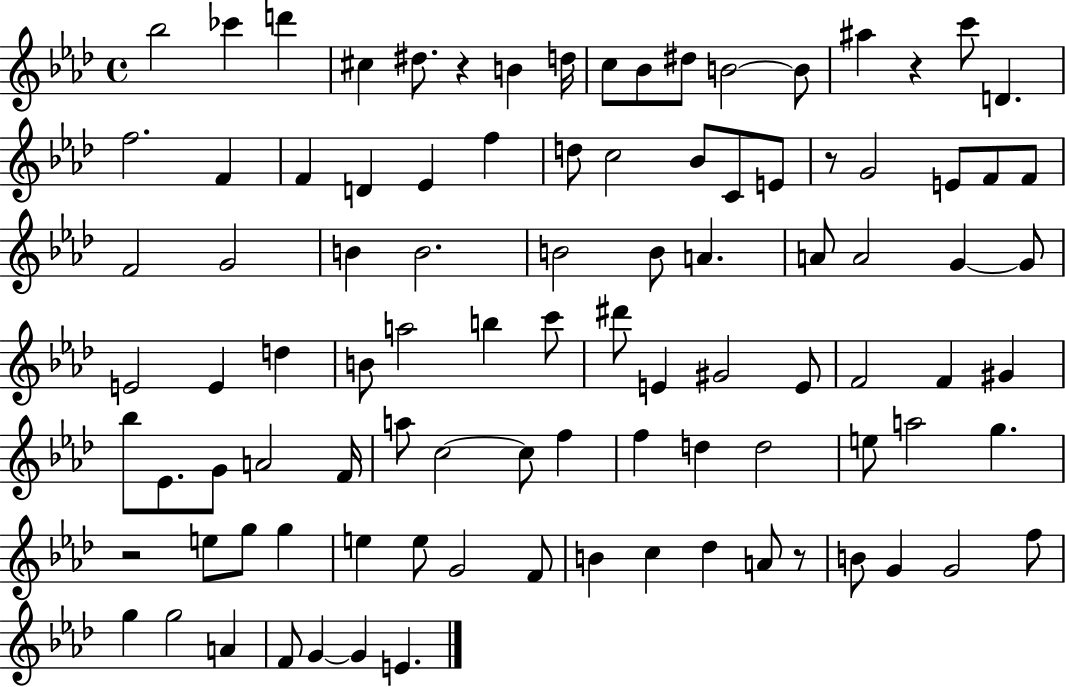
Bb5/h Cb6/q D6/q C#5/q D#5/e. R/q B4/q D5/s C5/e Bb4/e D#5/e B4/h B4/e A#5/q R/q C6/e D4/q. F5/h. F4/q F4/q D4/q Eb4/q F5/q D5/e C5/h Bb4/e C4/e E4/e R/e G4/h E4/e F4/e F4/e F4/h G4/h B4/q B4/h. B4/h B4/e A4/q. A4/e A4/h G4/q G4/e E4/h E4/q D5/q B4/e A5/h B5/q C6/e D#6/e E4/q G#4/h E4/e F4/h F4/q G#4/q Bb5/e Eb4/e. G4/e A4/h F4/s A5/e C5/h C5/e F5/q F5/q D5/q D5/h E5/e A5/h G5/q. R/h E5/e G5/e G5/q E5/q E5/e G4/h F4/e B4/q C5/q Db5/q A4/e R/e B4/e G4/q G4/h F5/e G5/q G5/h A4/q F4/e G4/q G4/q E4/q.